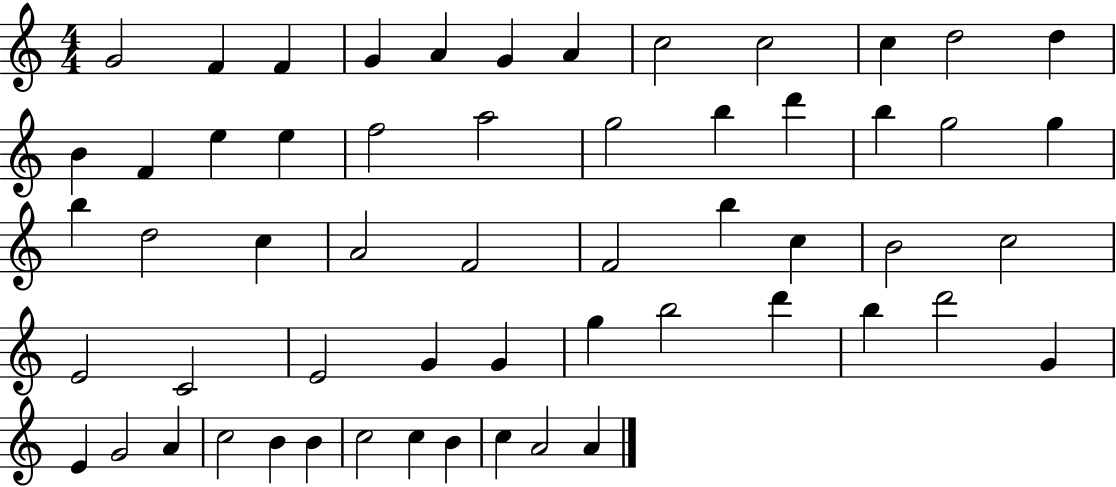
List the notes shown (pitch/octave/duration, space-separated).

G4/h F4/q F4/q G4/q A4/q G4/q A4/q C5/h C5/h C5/q D5/h D5/q B4/q F4/q E5/q E5/q F5/h A5/h G5/h B5/q D6/q B5/q G5/h G5/q B5/q D5/h C5/q A4/h F4/h F4/h B5/q C5/q B4/h C5/h E4/h C4/h E4/h G4/q G4/q G5/q B5/h D6/q B5/q D6/h G4/q E4/q G4/h A4/q C5/h B4/q B4/q C5/h C5/q B4/q C5/q A4/h A4/q